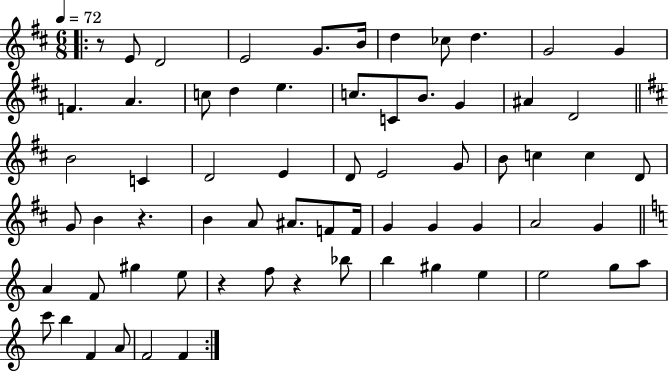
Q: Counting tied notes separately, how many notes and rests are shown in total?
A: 66